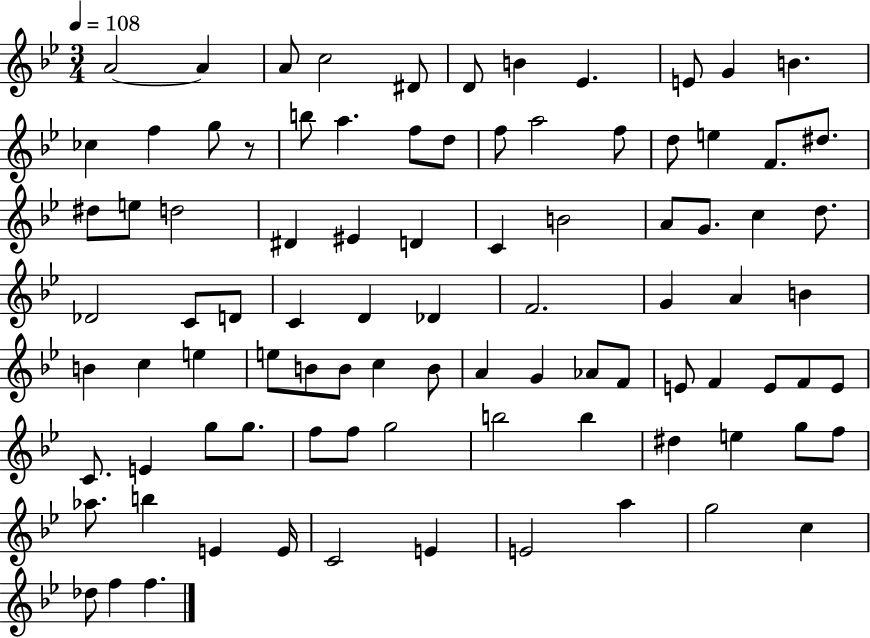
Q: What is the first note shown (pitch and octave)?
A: A4